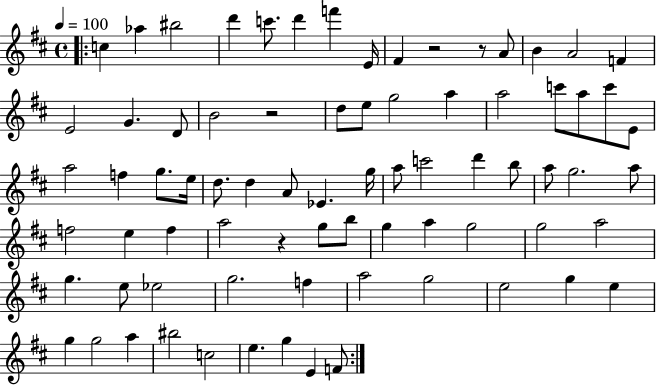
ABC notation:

X:1
T:
M:C
L:1/8
Q:1/4=100
K:D
|: =c2 _a2 ^b4 | d'2 =c'3/2 d'2 =f'2 E/2 | F2 z4 z A | B2 A4 =F2 |
E4 G3 D | B4 z4 | d e g4 a2 | a4 =c' a =c' E |
a4 =f2 g3/2 e/2 | d3/2 d2 A _E3 g/2 | a =c'4 d'2 b | a g6 a |
=f4 e2 =f2 | a4 z2 g b | g2 a2 g4 | g4 a4 |
g3 e _e4 | g6 =f2 | a4 g4 | e4 g2 e2 |
g2 g4 a2 | ^b4 =c4 | e3 g2 E2 =F :|